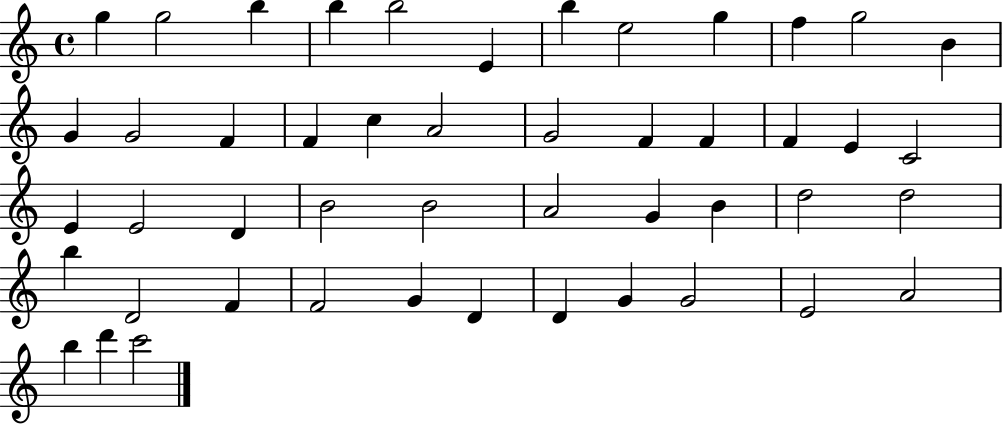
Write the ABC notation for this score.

X:1
T:
M:C
L:1/8
K:C
g2 g4 b2 | b2 b4 E2 | b2 e4 g2 | f2 g4 B2 |
G2 G4 F2 | F2 c2 A4 | G4 F2 F2 | F2 E2 C4 |
E2 E4 D2 | B4 B4 | A4 G2 B2 | d4 d4 |
b2 D4 F2 | F4 G2 D2 | D2 G2 G4 | E4 A4 |
b2 d'2 c'4 |]